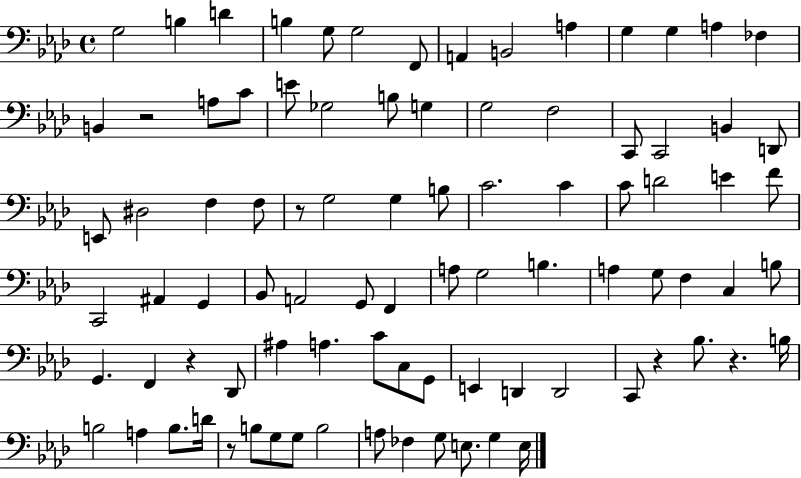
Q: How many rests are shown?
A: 6